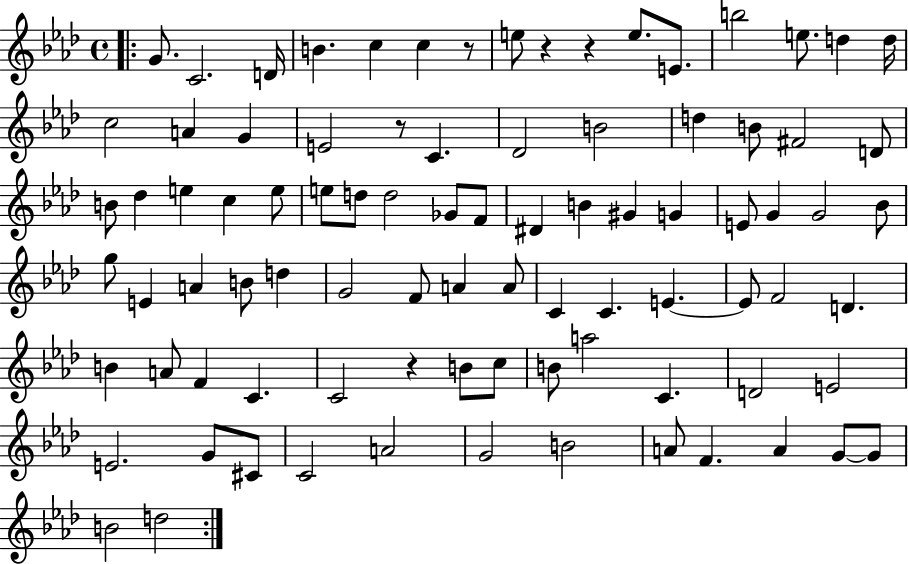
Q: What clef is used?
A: treble